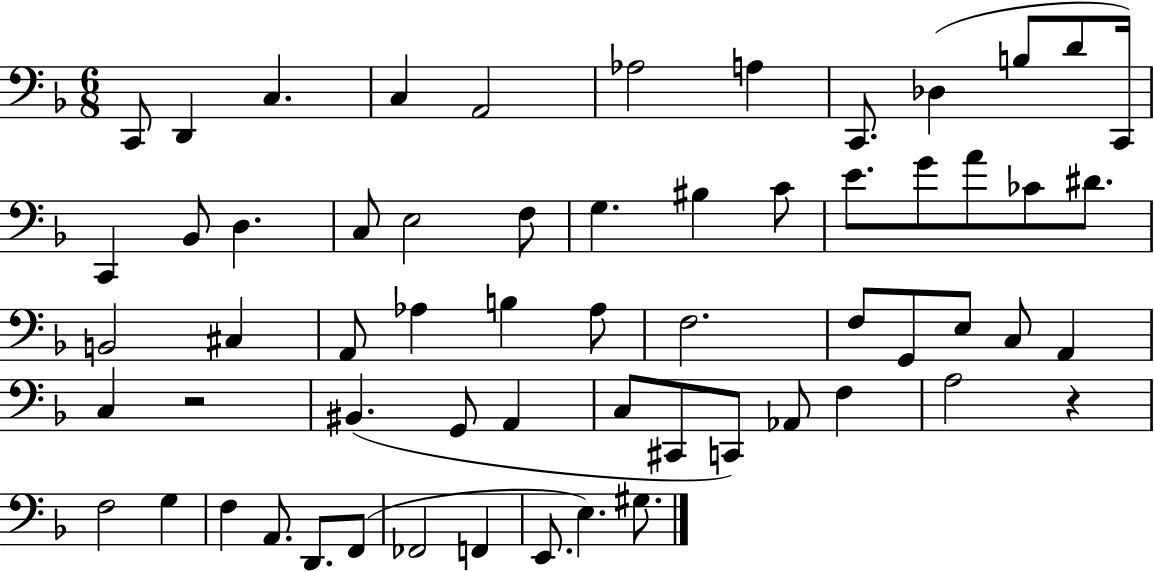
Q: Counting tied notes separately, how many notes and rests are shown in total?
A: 61